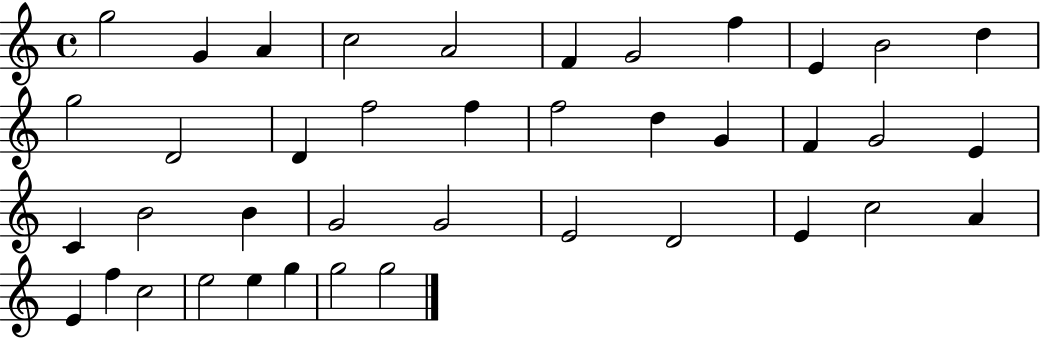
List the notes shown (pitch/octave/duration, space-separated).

G5/h G4/q A4/q C5/h A4/h F4/q G4/h F5/q E4/q B4/h D5/q G5/h D4/h D4/q F5/h F5/q F5/h D5/q G4/q F4/q G4/h E4/q C4/q B4/h B4/q G4/h G4/h E4/h D4/h E4/q C5/h A4/q E4/q F5/q C5/h E5/h E5/q G5/q G5/h G5/h